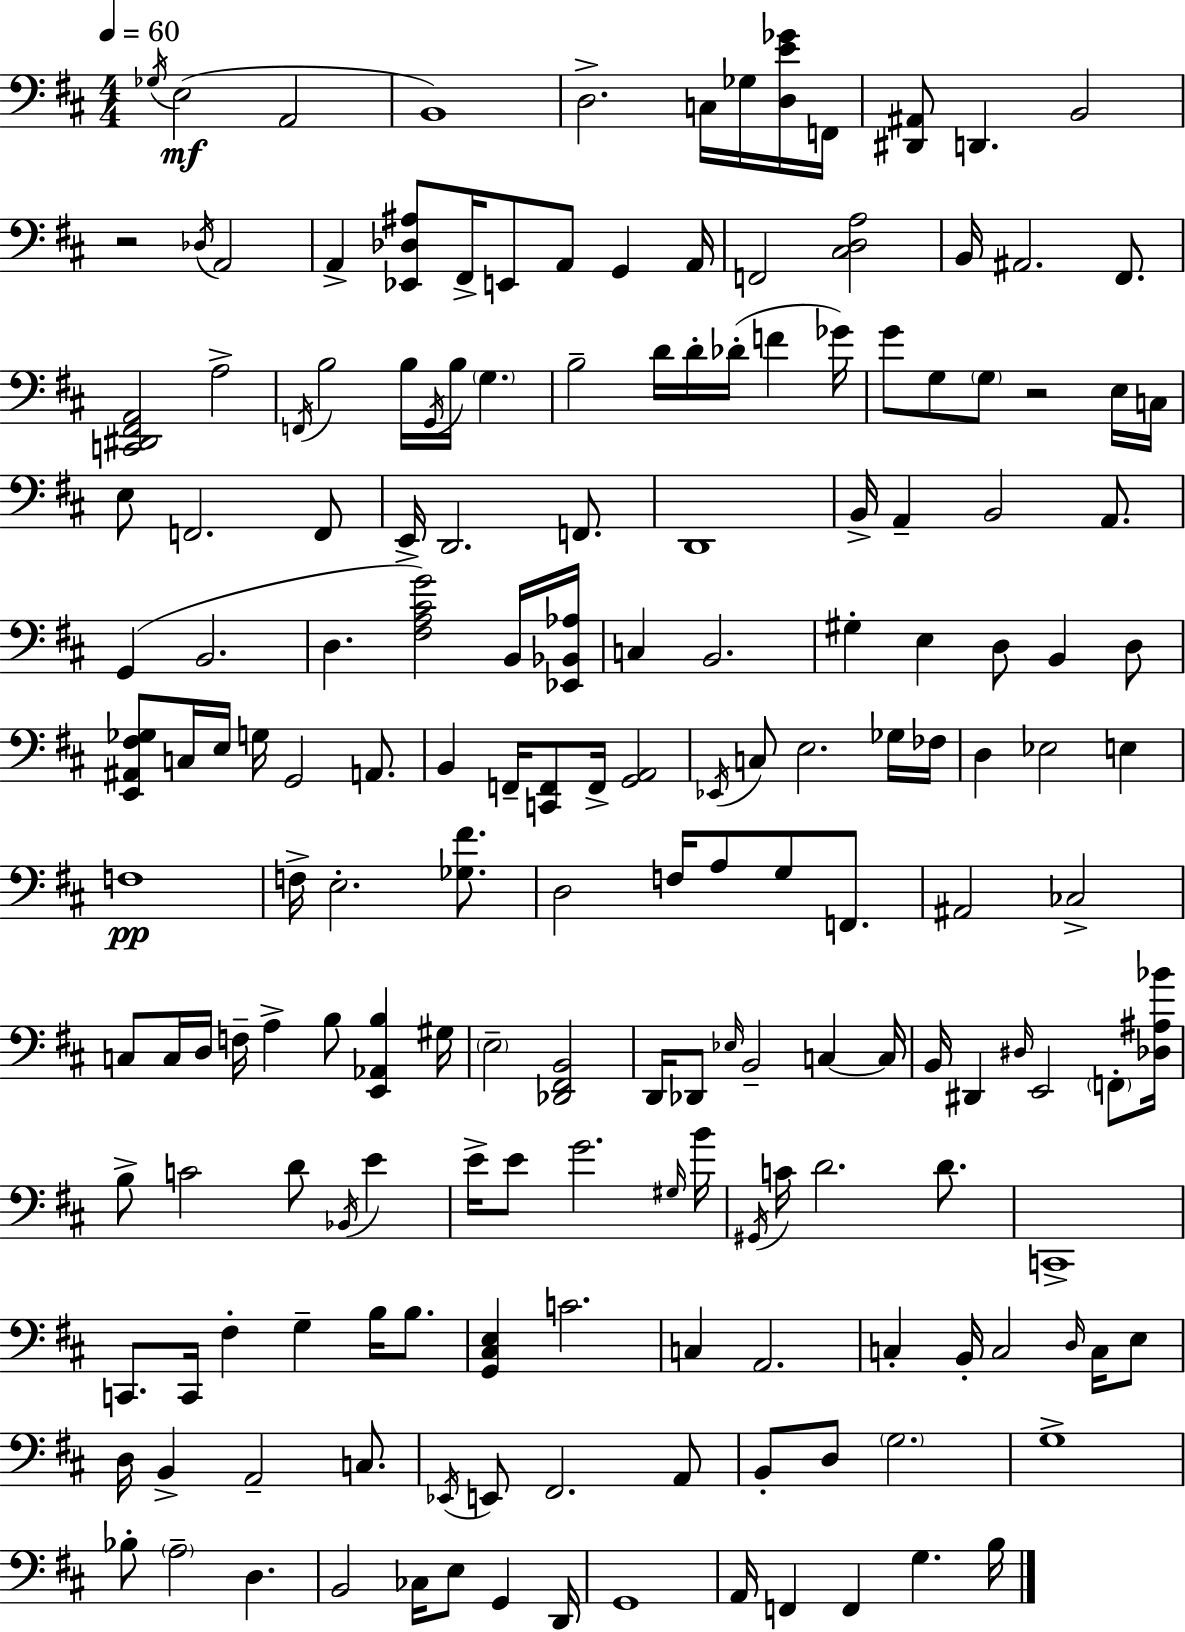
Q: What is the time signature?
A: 4/4